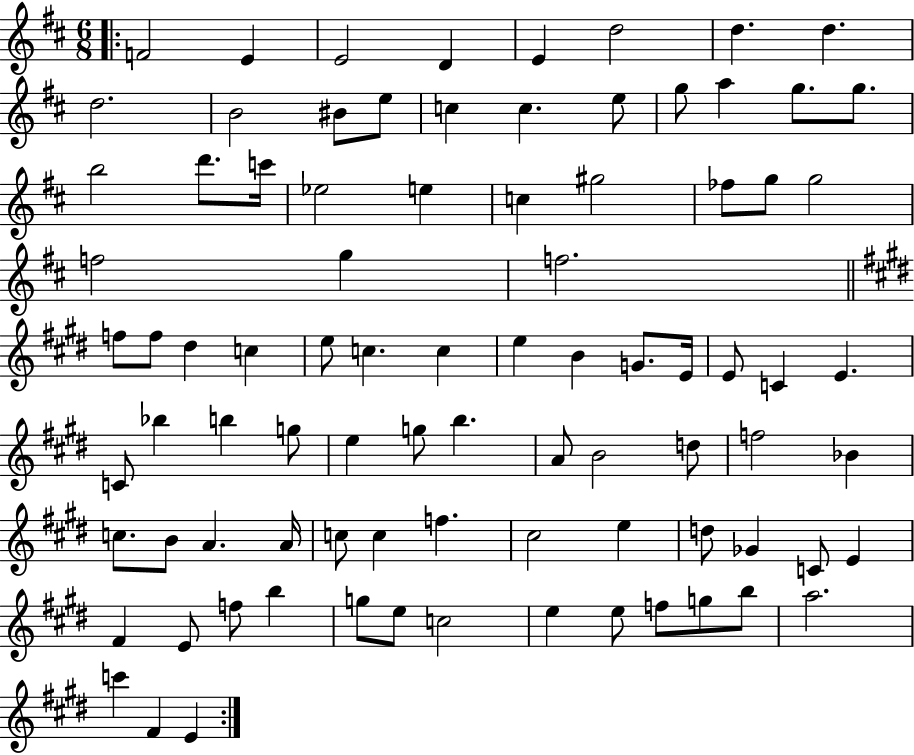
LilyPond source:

{
  \clef treble
  \numericTimeSignature
  \time 6/8
  \key d \major
  \repeat volta 2 { \bar ".|:" f'2 e'4 | e'2 d'4 | e'4 d''2 | d''4. d''4. | \break d''2. | b'2 bis'8 e''8 | c''4 c''4. e''8 | g''8 a''4 g''8. g''8. | \break b''2 d'''8. c'''16 | ees''2 e''4 | c''4 gis''2 | fes''8 g''8 g''2 | \break f''2 g''4 | f''2. | \bar "||" \break \key e \major f''8 f''8 dis''4 c''4 | e''8 c''4. c''4 | e''4 b'4 g'8. e'16 | e'8 c'4 e'4. | \break c'8 bes''4 b''4 g''8 | e''4 g''8 b''4. | a'8 b'2 d''8 | f''2 bes'4 | \break c''8. b'8 a'4. a'16 | c''8 c''4 f''4. | cis''2 e''4 | d''8 ges'4 c'8 e'4 | \break fis'4 e'8 f''8 b''4 | g''8 e''8 c''2 | e''4 e''8 f''8 g''8 b''8 | a''2. | \break c'''4 fis'4 e'4 | }
}